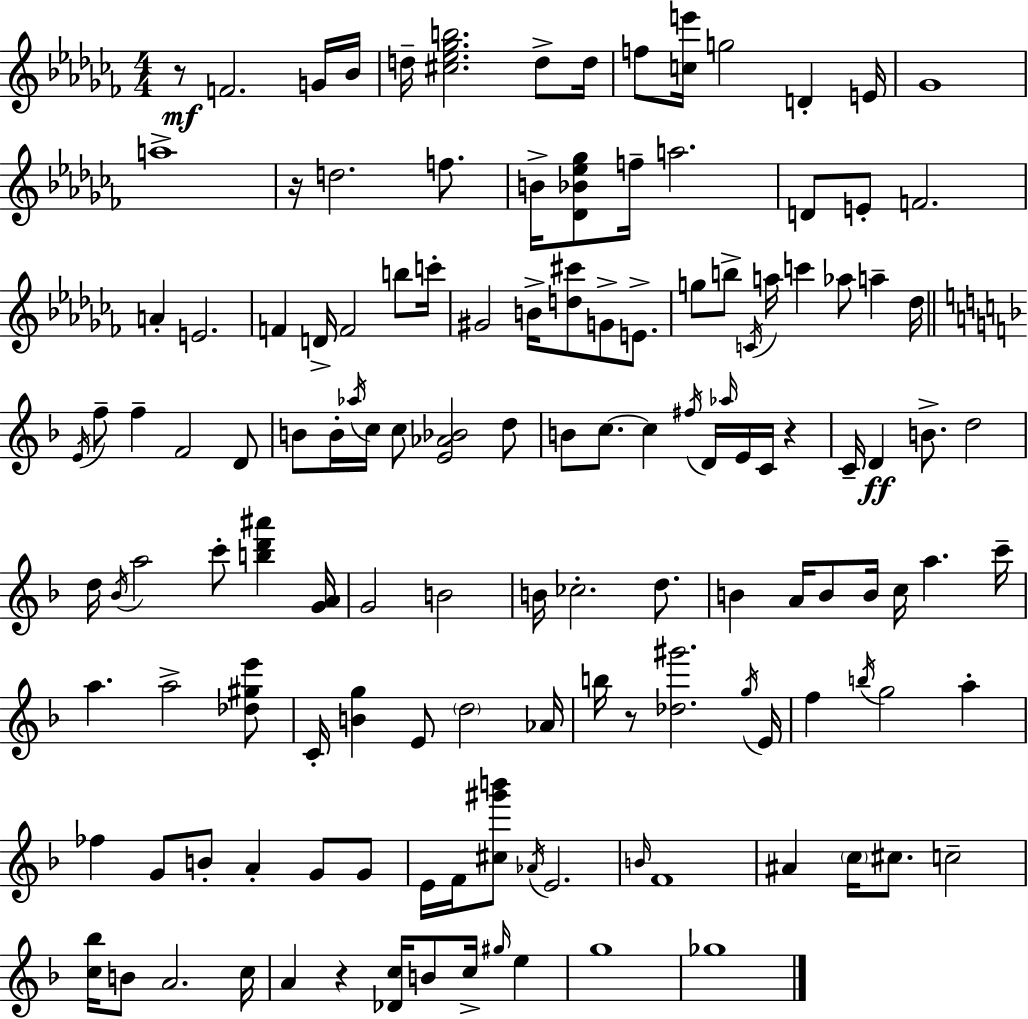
R/e F4/h. G4/s Bb4/s D5/s [C#5,Eb5,Gb5,B5]/h. D5/e D5/s F5/e [C5,E6]/s G5/h D4/q E4/s Gb4/w A5/w R/s D5/h. F5/e. B4/s [Db4,Bb4,Eb5,Gb5]/e F5/s A5/h. D4/e E4/e F4/h. A4/q E4/h. F4/q D4/s F4/h B5/e C6/s G#4/h B4/s [D5,C#6]/e G4/e E4/e. G5/e B5/e {C4/s} A5/s C6/q Ab5/e A5/q Db5/s {E4/s} F5/e F5/q F4/h D4/e B4/e B4/s {Ab5/s} C5/s C5/e [E4,Ab4,Bb4]/h D5/e B4/e C5/e. C5/q {F#5/s} D4/s {Ab5/s} E4/s C4/s R/q C4/s D4/q B4/e. D5/h D5/s {Bb4/s} A5/h C6/e [B5,D6,A#6]/q [G4,A4]/s G4/h B4/h B4/s Cb5/h. D5/e. B4/q A4/s B4/e B4/s C5/s A5/q. C6/s A5/q. A5/h [Db5,G#5,E6]/e C4/s [B4,G5]/q E4/e D5/h Ab4/s B5/s R/e [Db5,G#6]/h. {G5/s} E4/s F5/q {B5/s} G5/h A5/q Fb5/q G4/e B4/e A4/q G4/e G4/e E4/s F4/s [C#5,G#6,B6]/e {Ab4/s} E4/h. {B4/s} F4/w A#4/q C5/s C#5/e. C5/h [C5,Bb5]/s B4/e A4/h. C5/s A4/q R/q [Db4,C5]/s B4/e C5/s {G#5/s} E5/q G5/w Gb5/w